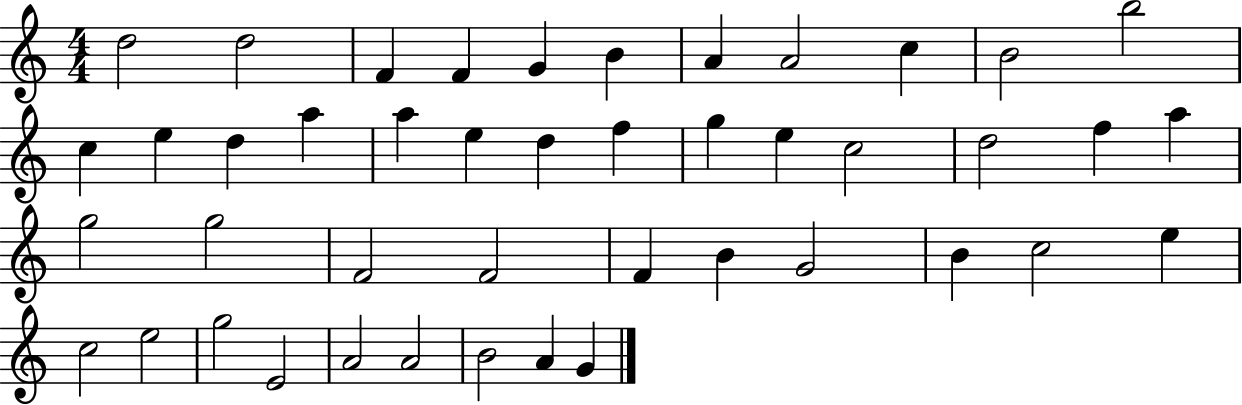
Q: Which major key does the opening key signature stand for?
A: C major